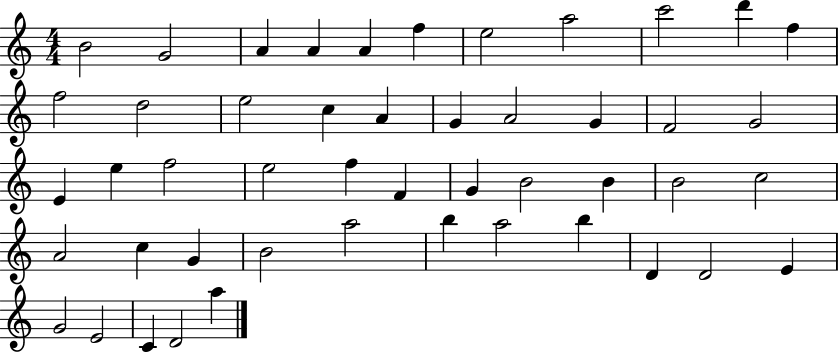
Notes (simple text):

B4/h G4/h A4/q A4/q A4/q F5/q E5/h A5/h C6/h D6/q F5/q F5/h D5/h E5/h C5/q A4/q G4/q A4/h G4/q F4/h G4/h E4/q E5/q F5/h E5/h F5/q F4/q G4/q B4/h B4/q B4/h C5/h A4/h C5/q G4/q B4/h A5/h B5/q A5/h B5/q D4/q D4/h E4/q G4/h E4/h C4/q D4/h A5/q